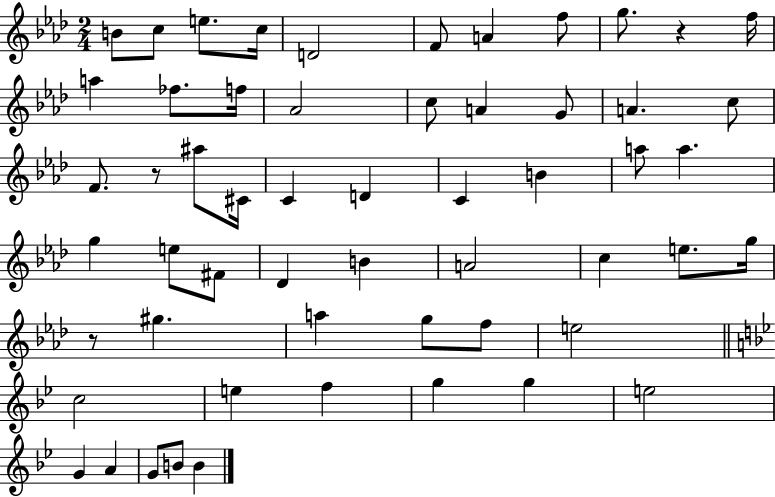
{
  \clef treble
  \numericTimeSignature
  \time 2/4
  \key aes \major
  b'8 c''8 e''8. c''16 | d'2 | f'8 a'4 f''8 | g''8. r4 f''16 | \break a''4 fes''8. f''16 | aes'2 | c''8 a'4 g'8 | a'4. c''8 | \break f'8. r8 ais''8 cis'16 | c'4 d'4 | c'4 b'4 | a''8 a''4. | \break g''4 e''8 fis'8 | des'4 b'4 | a'2 | c''4 e''8. g''16 | \break r8 gis''4. | a''4 g''8 f''8 | e''2 | \bar "||" \break \key bes \major c''2 | e''4 f''4 | g''4 g''4 | e''2 | \break g'4 a'4 | g'8 b'8 b'4 | \bar "|."
}